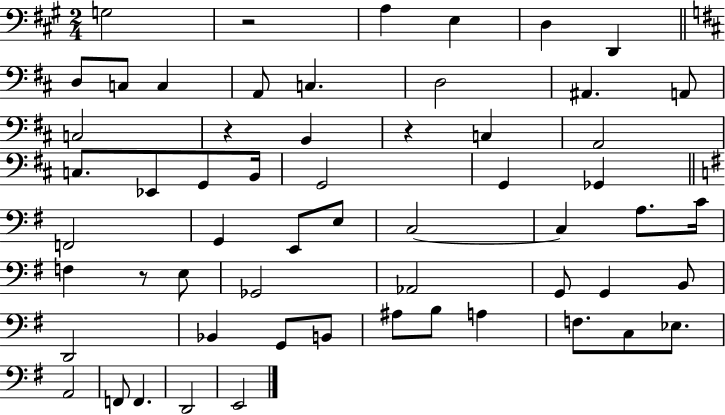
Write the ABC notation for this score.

X:1
T:
M:2/4
L:1/8
K:A clef=bass
=G,4 | z4 | A,2 E,2 | D,2 D,,2 ||
K:Bm clef=bass
D, =C, =C,2 | A,, =C,3 | D,4 | ^A,,3 =A,, |
=C,4 | z2 B,,2 | z2 =C,2 | A,,4 |
=C,3/2 _E,, G,, B,,/2 | G,,4 | G,,2 _G,,2 ||
K:Em clef=bass
=F,,4 | G,,2 E,, E, | C,4- | C,2 A,3/2 C/2 |
=F,2 z E, | _G,,4 | _A,,4 | G,, G,,2 B,, |
D,,4 | _B,,2 G,, =B,, | ^A, B, =A,2 | =F,3/2 C, _E,3/2 |
A,,4 | =F,, =F,,3 | D,,4 | E,,4 |]